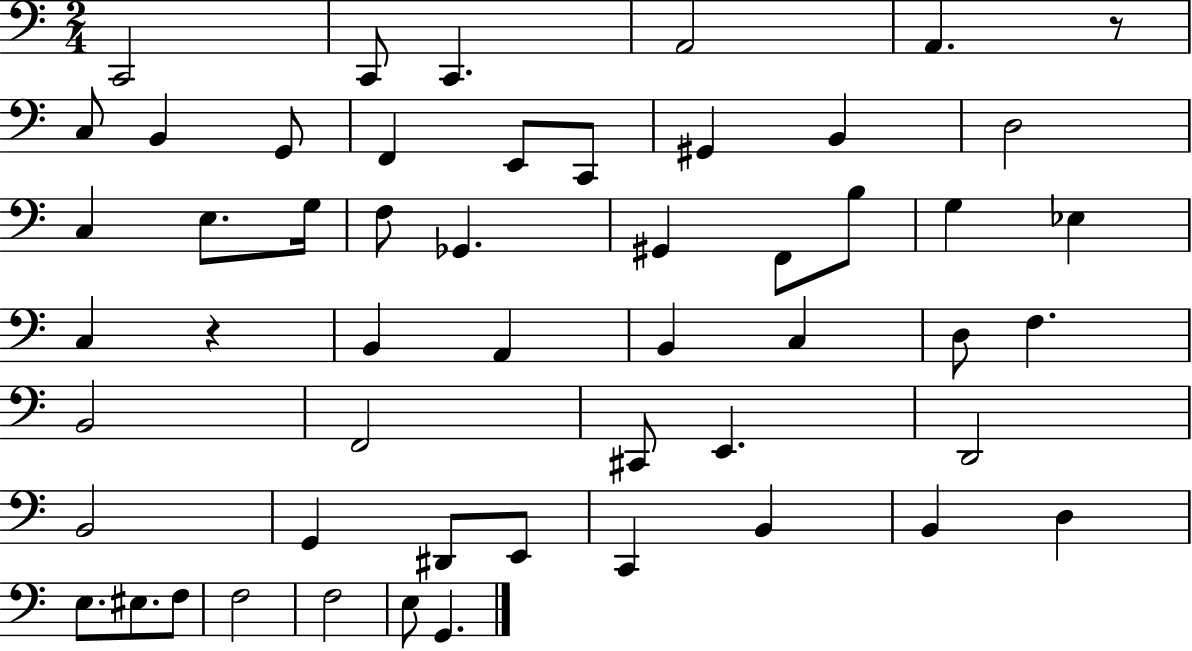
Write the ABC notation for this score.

X:1
T:
M:2/4
L:1/8
K:C clef=bass
C,,4 | C,, C,,3 | A,,4 | A,,3 z |
C, B,,2 G,, | F,,2 E,, C,, | ^G,,2 B,,2 | D,4 |
C,2 E,3/2 G,/2 | F, _G,,3 | ^G,,2 F,, B, | G,2 _E,2 |
C,2 z2 | B,,2 A,,2 | B,,2 C,2 | D, F,3 |
B,,4 | F,,4 | ^C,, E,,3 | D,,4 |
B,,4 | G,,2 ^D,, E,, | C,,2 B,,2 | B,,2 D,2 |
E,3/2 ^E,3/2 F, | F,4 | F,4 | E, G,,3 |]